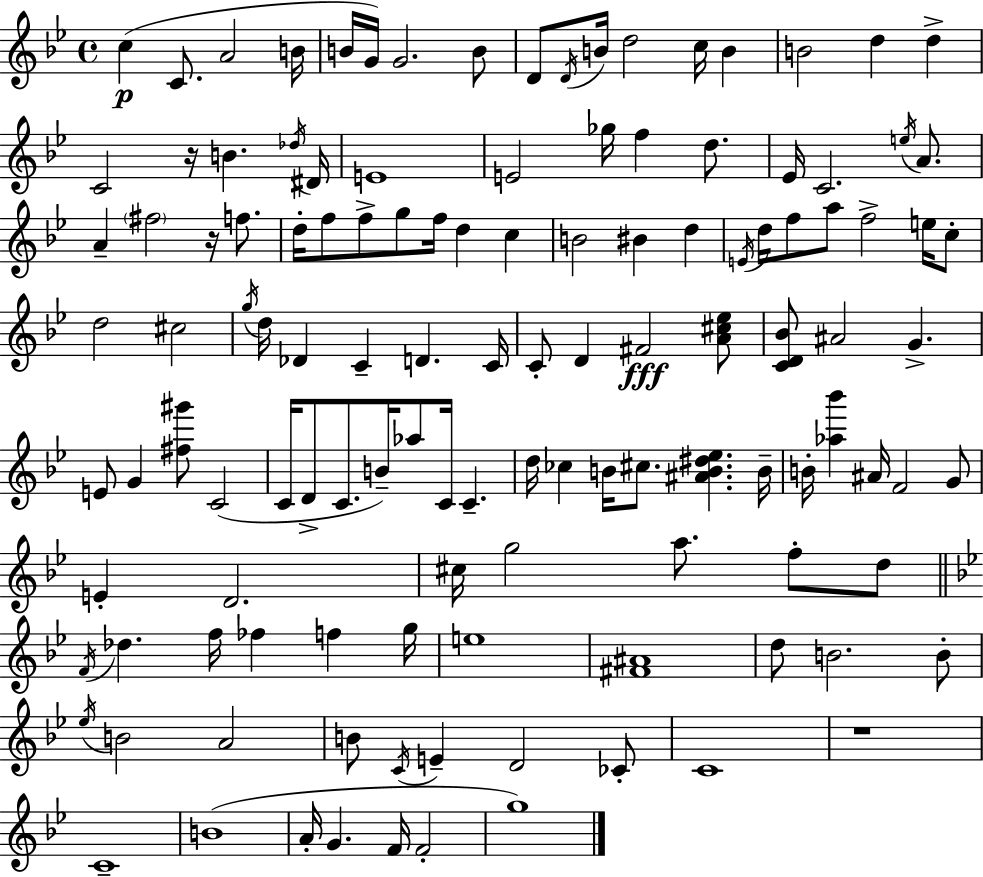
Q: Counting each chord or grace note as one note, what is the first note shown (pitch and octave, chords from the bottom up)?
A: C5